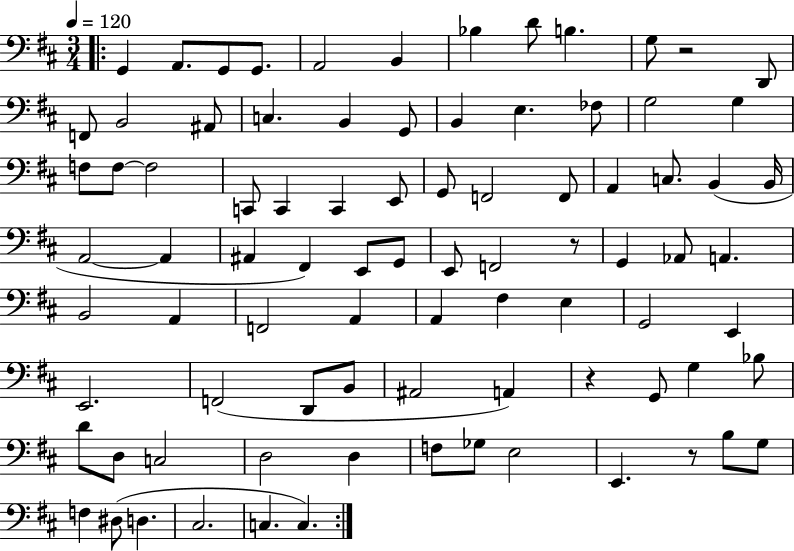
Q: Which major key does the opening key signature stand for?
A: D major